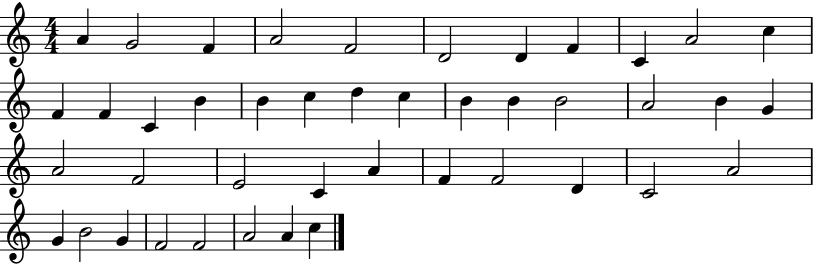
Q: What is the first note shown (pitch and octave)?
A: A4